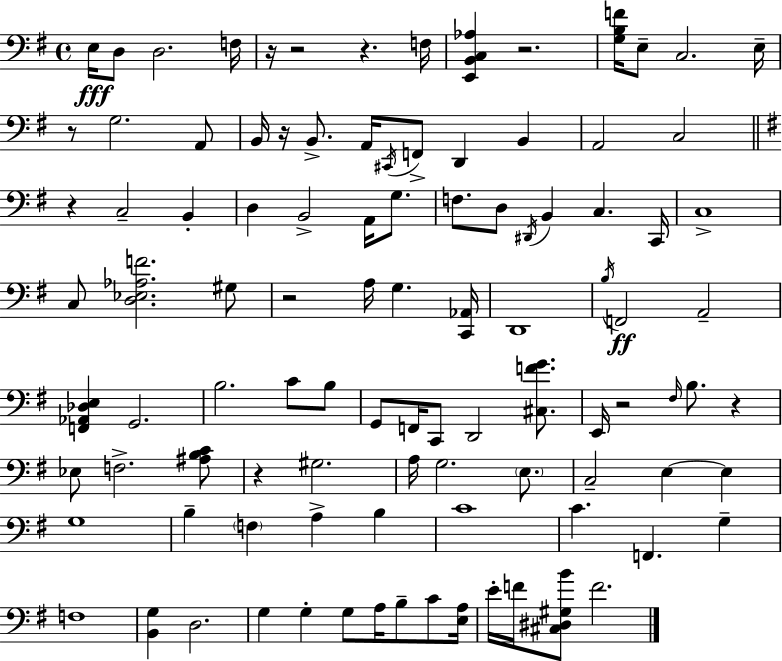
{
  \clef bass
  \time 4/4
  \defaultTimeSignature
  \key g \major
  e16\fff d8 d2. f16 | r16 r2 r4. f16 | <e, b, c aes>4 r2. | <g b f'>16 e8-- c2. e16-- | \break r8 g2. a,8 | b,16 r16 b,8.-> a,16 \acciaccatura { cis,16 } f,8-> d,4 b,4 | a,2 c2 | \bar "||" \break \key e \minor r4 c2-- b,4-. | d4 b,2-> a,16 g8. | f8. d8 \acciaccatura { dis,16 } b,4 c4. c,16 | c1-> | \break c8 <d ees aes f'>2. gis8 | r2 a16 g4. <c, aes,>16 | d,1 | \acciaccatura { b16 } f,2\ff a,2-- | \break <f, aes, des e>4 g,2. | b2. c'8 b8 | g,8 f,16 c,8 d,2 <cis f' g'>8. | e,16 r2 \grace { fis16 } b8. r4 | \break ees8 f2.-> <ais b c'>8 | r4 gis2. | a16 g2. \parenthesize e8. | c2-- e4~ e4 | \break g1 | b4-- \parenthesize f4 a4-> b4 | c'1 | c'4. f,4. g4-- | \break f1 | <b, g>4 d2. | g4 g4-. g8 a16 b8-- c'8 <e a>16 | e'16-. f'16 <cis dis gis b'>8 f'2. | \break \bar "|."
}